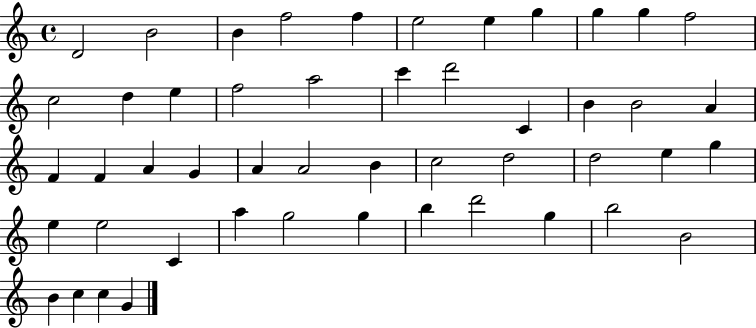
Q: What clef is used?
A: treble